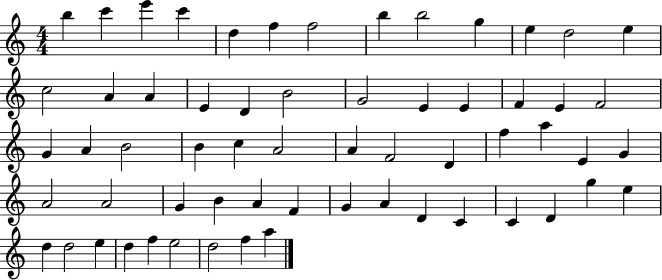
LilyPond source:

{
  \clef treble
  \numericTimeSignature
  \time 4/4
  \key c \major
  b''4 c'''4 e'''4 c'''4 | d''4 f''4 f''2 | b''4 b''2 g''4 | e''4 d''2 e''4 | \break c''2 a'4 a'4 | e'4 d'4 b'2 | g'2 e'4 e'4 | f'4 e'4 f'2 | \break g'4 a'4 b'2 | b'4 c''4 a'2 | a'4 f'2 d'4 | f''4 a''4 e'4 g'4 | \break a'2 a'2 | g'4 b'4 a'4 f'4 | g'4 a'4 d'4 c'4 | c'4 d'4 g''4 e''4 | \break d''4 d''2 e''4 | d''4 f''4 e''2 | d''2 f''4 a''4 | \bar "|."
}